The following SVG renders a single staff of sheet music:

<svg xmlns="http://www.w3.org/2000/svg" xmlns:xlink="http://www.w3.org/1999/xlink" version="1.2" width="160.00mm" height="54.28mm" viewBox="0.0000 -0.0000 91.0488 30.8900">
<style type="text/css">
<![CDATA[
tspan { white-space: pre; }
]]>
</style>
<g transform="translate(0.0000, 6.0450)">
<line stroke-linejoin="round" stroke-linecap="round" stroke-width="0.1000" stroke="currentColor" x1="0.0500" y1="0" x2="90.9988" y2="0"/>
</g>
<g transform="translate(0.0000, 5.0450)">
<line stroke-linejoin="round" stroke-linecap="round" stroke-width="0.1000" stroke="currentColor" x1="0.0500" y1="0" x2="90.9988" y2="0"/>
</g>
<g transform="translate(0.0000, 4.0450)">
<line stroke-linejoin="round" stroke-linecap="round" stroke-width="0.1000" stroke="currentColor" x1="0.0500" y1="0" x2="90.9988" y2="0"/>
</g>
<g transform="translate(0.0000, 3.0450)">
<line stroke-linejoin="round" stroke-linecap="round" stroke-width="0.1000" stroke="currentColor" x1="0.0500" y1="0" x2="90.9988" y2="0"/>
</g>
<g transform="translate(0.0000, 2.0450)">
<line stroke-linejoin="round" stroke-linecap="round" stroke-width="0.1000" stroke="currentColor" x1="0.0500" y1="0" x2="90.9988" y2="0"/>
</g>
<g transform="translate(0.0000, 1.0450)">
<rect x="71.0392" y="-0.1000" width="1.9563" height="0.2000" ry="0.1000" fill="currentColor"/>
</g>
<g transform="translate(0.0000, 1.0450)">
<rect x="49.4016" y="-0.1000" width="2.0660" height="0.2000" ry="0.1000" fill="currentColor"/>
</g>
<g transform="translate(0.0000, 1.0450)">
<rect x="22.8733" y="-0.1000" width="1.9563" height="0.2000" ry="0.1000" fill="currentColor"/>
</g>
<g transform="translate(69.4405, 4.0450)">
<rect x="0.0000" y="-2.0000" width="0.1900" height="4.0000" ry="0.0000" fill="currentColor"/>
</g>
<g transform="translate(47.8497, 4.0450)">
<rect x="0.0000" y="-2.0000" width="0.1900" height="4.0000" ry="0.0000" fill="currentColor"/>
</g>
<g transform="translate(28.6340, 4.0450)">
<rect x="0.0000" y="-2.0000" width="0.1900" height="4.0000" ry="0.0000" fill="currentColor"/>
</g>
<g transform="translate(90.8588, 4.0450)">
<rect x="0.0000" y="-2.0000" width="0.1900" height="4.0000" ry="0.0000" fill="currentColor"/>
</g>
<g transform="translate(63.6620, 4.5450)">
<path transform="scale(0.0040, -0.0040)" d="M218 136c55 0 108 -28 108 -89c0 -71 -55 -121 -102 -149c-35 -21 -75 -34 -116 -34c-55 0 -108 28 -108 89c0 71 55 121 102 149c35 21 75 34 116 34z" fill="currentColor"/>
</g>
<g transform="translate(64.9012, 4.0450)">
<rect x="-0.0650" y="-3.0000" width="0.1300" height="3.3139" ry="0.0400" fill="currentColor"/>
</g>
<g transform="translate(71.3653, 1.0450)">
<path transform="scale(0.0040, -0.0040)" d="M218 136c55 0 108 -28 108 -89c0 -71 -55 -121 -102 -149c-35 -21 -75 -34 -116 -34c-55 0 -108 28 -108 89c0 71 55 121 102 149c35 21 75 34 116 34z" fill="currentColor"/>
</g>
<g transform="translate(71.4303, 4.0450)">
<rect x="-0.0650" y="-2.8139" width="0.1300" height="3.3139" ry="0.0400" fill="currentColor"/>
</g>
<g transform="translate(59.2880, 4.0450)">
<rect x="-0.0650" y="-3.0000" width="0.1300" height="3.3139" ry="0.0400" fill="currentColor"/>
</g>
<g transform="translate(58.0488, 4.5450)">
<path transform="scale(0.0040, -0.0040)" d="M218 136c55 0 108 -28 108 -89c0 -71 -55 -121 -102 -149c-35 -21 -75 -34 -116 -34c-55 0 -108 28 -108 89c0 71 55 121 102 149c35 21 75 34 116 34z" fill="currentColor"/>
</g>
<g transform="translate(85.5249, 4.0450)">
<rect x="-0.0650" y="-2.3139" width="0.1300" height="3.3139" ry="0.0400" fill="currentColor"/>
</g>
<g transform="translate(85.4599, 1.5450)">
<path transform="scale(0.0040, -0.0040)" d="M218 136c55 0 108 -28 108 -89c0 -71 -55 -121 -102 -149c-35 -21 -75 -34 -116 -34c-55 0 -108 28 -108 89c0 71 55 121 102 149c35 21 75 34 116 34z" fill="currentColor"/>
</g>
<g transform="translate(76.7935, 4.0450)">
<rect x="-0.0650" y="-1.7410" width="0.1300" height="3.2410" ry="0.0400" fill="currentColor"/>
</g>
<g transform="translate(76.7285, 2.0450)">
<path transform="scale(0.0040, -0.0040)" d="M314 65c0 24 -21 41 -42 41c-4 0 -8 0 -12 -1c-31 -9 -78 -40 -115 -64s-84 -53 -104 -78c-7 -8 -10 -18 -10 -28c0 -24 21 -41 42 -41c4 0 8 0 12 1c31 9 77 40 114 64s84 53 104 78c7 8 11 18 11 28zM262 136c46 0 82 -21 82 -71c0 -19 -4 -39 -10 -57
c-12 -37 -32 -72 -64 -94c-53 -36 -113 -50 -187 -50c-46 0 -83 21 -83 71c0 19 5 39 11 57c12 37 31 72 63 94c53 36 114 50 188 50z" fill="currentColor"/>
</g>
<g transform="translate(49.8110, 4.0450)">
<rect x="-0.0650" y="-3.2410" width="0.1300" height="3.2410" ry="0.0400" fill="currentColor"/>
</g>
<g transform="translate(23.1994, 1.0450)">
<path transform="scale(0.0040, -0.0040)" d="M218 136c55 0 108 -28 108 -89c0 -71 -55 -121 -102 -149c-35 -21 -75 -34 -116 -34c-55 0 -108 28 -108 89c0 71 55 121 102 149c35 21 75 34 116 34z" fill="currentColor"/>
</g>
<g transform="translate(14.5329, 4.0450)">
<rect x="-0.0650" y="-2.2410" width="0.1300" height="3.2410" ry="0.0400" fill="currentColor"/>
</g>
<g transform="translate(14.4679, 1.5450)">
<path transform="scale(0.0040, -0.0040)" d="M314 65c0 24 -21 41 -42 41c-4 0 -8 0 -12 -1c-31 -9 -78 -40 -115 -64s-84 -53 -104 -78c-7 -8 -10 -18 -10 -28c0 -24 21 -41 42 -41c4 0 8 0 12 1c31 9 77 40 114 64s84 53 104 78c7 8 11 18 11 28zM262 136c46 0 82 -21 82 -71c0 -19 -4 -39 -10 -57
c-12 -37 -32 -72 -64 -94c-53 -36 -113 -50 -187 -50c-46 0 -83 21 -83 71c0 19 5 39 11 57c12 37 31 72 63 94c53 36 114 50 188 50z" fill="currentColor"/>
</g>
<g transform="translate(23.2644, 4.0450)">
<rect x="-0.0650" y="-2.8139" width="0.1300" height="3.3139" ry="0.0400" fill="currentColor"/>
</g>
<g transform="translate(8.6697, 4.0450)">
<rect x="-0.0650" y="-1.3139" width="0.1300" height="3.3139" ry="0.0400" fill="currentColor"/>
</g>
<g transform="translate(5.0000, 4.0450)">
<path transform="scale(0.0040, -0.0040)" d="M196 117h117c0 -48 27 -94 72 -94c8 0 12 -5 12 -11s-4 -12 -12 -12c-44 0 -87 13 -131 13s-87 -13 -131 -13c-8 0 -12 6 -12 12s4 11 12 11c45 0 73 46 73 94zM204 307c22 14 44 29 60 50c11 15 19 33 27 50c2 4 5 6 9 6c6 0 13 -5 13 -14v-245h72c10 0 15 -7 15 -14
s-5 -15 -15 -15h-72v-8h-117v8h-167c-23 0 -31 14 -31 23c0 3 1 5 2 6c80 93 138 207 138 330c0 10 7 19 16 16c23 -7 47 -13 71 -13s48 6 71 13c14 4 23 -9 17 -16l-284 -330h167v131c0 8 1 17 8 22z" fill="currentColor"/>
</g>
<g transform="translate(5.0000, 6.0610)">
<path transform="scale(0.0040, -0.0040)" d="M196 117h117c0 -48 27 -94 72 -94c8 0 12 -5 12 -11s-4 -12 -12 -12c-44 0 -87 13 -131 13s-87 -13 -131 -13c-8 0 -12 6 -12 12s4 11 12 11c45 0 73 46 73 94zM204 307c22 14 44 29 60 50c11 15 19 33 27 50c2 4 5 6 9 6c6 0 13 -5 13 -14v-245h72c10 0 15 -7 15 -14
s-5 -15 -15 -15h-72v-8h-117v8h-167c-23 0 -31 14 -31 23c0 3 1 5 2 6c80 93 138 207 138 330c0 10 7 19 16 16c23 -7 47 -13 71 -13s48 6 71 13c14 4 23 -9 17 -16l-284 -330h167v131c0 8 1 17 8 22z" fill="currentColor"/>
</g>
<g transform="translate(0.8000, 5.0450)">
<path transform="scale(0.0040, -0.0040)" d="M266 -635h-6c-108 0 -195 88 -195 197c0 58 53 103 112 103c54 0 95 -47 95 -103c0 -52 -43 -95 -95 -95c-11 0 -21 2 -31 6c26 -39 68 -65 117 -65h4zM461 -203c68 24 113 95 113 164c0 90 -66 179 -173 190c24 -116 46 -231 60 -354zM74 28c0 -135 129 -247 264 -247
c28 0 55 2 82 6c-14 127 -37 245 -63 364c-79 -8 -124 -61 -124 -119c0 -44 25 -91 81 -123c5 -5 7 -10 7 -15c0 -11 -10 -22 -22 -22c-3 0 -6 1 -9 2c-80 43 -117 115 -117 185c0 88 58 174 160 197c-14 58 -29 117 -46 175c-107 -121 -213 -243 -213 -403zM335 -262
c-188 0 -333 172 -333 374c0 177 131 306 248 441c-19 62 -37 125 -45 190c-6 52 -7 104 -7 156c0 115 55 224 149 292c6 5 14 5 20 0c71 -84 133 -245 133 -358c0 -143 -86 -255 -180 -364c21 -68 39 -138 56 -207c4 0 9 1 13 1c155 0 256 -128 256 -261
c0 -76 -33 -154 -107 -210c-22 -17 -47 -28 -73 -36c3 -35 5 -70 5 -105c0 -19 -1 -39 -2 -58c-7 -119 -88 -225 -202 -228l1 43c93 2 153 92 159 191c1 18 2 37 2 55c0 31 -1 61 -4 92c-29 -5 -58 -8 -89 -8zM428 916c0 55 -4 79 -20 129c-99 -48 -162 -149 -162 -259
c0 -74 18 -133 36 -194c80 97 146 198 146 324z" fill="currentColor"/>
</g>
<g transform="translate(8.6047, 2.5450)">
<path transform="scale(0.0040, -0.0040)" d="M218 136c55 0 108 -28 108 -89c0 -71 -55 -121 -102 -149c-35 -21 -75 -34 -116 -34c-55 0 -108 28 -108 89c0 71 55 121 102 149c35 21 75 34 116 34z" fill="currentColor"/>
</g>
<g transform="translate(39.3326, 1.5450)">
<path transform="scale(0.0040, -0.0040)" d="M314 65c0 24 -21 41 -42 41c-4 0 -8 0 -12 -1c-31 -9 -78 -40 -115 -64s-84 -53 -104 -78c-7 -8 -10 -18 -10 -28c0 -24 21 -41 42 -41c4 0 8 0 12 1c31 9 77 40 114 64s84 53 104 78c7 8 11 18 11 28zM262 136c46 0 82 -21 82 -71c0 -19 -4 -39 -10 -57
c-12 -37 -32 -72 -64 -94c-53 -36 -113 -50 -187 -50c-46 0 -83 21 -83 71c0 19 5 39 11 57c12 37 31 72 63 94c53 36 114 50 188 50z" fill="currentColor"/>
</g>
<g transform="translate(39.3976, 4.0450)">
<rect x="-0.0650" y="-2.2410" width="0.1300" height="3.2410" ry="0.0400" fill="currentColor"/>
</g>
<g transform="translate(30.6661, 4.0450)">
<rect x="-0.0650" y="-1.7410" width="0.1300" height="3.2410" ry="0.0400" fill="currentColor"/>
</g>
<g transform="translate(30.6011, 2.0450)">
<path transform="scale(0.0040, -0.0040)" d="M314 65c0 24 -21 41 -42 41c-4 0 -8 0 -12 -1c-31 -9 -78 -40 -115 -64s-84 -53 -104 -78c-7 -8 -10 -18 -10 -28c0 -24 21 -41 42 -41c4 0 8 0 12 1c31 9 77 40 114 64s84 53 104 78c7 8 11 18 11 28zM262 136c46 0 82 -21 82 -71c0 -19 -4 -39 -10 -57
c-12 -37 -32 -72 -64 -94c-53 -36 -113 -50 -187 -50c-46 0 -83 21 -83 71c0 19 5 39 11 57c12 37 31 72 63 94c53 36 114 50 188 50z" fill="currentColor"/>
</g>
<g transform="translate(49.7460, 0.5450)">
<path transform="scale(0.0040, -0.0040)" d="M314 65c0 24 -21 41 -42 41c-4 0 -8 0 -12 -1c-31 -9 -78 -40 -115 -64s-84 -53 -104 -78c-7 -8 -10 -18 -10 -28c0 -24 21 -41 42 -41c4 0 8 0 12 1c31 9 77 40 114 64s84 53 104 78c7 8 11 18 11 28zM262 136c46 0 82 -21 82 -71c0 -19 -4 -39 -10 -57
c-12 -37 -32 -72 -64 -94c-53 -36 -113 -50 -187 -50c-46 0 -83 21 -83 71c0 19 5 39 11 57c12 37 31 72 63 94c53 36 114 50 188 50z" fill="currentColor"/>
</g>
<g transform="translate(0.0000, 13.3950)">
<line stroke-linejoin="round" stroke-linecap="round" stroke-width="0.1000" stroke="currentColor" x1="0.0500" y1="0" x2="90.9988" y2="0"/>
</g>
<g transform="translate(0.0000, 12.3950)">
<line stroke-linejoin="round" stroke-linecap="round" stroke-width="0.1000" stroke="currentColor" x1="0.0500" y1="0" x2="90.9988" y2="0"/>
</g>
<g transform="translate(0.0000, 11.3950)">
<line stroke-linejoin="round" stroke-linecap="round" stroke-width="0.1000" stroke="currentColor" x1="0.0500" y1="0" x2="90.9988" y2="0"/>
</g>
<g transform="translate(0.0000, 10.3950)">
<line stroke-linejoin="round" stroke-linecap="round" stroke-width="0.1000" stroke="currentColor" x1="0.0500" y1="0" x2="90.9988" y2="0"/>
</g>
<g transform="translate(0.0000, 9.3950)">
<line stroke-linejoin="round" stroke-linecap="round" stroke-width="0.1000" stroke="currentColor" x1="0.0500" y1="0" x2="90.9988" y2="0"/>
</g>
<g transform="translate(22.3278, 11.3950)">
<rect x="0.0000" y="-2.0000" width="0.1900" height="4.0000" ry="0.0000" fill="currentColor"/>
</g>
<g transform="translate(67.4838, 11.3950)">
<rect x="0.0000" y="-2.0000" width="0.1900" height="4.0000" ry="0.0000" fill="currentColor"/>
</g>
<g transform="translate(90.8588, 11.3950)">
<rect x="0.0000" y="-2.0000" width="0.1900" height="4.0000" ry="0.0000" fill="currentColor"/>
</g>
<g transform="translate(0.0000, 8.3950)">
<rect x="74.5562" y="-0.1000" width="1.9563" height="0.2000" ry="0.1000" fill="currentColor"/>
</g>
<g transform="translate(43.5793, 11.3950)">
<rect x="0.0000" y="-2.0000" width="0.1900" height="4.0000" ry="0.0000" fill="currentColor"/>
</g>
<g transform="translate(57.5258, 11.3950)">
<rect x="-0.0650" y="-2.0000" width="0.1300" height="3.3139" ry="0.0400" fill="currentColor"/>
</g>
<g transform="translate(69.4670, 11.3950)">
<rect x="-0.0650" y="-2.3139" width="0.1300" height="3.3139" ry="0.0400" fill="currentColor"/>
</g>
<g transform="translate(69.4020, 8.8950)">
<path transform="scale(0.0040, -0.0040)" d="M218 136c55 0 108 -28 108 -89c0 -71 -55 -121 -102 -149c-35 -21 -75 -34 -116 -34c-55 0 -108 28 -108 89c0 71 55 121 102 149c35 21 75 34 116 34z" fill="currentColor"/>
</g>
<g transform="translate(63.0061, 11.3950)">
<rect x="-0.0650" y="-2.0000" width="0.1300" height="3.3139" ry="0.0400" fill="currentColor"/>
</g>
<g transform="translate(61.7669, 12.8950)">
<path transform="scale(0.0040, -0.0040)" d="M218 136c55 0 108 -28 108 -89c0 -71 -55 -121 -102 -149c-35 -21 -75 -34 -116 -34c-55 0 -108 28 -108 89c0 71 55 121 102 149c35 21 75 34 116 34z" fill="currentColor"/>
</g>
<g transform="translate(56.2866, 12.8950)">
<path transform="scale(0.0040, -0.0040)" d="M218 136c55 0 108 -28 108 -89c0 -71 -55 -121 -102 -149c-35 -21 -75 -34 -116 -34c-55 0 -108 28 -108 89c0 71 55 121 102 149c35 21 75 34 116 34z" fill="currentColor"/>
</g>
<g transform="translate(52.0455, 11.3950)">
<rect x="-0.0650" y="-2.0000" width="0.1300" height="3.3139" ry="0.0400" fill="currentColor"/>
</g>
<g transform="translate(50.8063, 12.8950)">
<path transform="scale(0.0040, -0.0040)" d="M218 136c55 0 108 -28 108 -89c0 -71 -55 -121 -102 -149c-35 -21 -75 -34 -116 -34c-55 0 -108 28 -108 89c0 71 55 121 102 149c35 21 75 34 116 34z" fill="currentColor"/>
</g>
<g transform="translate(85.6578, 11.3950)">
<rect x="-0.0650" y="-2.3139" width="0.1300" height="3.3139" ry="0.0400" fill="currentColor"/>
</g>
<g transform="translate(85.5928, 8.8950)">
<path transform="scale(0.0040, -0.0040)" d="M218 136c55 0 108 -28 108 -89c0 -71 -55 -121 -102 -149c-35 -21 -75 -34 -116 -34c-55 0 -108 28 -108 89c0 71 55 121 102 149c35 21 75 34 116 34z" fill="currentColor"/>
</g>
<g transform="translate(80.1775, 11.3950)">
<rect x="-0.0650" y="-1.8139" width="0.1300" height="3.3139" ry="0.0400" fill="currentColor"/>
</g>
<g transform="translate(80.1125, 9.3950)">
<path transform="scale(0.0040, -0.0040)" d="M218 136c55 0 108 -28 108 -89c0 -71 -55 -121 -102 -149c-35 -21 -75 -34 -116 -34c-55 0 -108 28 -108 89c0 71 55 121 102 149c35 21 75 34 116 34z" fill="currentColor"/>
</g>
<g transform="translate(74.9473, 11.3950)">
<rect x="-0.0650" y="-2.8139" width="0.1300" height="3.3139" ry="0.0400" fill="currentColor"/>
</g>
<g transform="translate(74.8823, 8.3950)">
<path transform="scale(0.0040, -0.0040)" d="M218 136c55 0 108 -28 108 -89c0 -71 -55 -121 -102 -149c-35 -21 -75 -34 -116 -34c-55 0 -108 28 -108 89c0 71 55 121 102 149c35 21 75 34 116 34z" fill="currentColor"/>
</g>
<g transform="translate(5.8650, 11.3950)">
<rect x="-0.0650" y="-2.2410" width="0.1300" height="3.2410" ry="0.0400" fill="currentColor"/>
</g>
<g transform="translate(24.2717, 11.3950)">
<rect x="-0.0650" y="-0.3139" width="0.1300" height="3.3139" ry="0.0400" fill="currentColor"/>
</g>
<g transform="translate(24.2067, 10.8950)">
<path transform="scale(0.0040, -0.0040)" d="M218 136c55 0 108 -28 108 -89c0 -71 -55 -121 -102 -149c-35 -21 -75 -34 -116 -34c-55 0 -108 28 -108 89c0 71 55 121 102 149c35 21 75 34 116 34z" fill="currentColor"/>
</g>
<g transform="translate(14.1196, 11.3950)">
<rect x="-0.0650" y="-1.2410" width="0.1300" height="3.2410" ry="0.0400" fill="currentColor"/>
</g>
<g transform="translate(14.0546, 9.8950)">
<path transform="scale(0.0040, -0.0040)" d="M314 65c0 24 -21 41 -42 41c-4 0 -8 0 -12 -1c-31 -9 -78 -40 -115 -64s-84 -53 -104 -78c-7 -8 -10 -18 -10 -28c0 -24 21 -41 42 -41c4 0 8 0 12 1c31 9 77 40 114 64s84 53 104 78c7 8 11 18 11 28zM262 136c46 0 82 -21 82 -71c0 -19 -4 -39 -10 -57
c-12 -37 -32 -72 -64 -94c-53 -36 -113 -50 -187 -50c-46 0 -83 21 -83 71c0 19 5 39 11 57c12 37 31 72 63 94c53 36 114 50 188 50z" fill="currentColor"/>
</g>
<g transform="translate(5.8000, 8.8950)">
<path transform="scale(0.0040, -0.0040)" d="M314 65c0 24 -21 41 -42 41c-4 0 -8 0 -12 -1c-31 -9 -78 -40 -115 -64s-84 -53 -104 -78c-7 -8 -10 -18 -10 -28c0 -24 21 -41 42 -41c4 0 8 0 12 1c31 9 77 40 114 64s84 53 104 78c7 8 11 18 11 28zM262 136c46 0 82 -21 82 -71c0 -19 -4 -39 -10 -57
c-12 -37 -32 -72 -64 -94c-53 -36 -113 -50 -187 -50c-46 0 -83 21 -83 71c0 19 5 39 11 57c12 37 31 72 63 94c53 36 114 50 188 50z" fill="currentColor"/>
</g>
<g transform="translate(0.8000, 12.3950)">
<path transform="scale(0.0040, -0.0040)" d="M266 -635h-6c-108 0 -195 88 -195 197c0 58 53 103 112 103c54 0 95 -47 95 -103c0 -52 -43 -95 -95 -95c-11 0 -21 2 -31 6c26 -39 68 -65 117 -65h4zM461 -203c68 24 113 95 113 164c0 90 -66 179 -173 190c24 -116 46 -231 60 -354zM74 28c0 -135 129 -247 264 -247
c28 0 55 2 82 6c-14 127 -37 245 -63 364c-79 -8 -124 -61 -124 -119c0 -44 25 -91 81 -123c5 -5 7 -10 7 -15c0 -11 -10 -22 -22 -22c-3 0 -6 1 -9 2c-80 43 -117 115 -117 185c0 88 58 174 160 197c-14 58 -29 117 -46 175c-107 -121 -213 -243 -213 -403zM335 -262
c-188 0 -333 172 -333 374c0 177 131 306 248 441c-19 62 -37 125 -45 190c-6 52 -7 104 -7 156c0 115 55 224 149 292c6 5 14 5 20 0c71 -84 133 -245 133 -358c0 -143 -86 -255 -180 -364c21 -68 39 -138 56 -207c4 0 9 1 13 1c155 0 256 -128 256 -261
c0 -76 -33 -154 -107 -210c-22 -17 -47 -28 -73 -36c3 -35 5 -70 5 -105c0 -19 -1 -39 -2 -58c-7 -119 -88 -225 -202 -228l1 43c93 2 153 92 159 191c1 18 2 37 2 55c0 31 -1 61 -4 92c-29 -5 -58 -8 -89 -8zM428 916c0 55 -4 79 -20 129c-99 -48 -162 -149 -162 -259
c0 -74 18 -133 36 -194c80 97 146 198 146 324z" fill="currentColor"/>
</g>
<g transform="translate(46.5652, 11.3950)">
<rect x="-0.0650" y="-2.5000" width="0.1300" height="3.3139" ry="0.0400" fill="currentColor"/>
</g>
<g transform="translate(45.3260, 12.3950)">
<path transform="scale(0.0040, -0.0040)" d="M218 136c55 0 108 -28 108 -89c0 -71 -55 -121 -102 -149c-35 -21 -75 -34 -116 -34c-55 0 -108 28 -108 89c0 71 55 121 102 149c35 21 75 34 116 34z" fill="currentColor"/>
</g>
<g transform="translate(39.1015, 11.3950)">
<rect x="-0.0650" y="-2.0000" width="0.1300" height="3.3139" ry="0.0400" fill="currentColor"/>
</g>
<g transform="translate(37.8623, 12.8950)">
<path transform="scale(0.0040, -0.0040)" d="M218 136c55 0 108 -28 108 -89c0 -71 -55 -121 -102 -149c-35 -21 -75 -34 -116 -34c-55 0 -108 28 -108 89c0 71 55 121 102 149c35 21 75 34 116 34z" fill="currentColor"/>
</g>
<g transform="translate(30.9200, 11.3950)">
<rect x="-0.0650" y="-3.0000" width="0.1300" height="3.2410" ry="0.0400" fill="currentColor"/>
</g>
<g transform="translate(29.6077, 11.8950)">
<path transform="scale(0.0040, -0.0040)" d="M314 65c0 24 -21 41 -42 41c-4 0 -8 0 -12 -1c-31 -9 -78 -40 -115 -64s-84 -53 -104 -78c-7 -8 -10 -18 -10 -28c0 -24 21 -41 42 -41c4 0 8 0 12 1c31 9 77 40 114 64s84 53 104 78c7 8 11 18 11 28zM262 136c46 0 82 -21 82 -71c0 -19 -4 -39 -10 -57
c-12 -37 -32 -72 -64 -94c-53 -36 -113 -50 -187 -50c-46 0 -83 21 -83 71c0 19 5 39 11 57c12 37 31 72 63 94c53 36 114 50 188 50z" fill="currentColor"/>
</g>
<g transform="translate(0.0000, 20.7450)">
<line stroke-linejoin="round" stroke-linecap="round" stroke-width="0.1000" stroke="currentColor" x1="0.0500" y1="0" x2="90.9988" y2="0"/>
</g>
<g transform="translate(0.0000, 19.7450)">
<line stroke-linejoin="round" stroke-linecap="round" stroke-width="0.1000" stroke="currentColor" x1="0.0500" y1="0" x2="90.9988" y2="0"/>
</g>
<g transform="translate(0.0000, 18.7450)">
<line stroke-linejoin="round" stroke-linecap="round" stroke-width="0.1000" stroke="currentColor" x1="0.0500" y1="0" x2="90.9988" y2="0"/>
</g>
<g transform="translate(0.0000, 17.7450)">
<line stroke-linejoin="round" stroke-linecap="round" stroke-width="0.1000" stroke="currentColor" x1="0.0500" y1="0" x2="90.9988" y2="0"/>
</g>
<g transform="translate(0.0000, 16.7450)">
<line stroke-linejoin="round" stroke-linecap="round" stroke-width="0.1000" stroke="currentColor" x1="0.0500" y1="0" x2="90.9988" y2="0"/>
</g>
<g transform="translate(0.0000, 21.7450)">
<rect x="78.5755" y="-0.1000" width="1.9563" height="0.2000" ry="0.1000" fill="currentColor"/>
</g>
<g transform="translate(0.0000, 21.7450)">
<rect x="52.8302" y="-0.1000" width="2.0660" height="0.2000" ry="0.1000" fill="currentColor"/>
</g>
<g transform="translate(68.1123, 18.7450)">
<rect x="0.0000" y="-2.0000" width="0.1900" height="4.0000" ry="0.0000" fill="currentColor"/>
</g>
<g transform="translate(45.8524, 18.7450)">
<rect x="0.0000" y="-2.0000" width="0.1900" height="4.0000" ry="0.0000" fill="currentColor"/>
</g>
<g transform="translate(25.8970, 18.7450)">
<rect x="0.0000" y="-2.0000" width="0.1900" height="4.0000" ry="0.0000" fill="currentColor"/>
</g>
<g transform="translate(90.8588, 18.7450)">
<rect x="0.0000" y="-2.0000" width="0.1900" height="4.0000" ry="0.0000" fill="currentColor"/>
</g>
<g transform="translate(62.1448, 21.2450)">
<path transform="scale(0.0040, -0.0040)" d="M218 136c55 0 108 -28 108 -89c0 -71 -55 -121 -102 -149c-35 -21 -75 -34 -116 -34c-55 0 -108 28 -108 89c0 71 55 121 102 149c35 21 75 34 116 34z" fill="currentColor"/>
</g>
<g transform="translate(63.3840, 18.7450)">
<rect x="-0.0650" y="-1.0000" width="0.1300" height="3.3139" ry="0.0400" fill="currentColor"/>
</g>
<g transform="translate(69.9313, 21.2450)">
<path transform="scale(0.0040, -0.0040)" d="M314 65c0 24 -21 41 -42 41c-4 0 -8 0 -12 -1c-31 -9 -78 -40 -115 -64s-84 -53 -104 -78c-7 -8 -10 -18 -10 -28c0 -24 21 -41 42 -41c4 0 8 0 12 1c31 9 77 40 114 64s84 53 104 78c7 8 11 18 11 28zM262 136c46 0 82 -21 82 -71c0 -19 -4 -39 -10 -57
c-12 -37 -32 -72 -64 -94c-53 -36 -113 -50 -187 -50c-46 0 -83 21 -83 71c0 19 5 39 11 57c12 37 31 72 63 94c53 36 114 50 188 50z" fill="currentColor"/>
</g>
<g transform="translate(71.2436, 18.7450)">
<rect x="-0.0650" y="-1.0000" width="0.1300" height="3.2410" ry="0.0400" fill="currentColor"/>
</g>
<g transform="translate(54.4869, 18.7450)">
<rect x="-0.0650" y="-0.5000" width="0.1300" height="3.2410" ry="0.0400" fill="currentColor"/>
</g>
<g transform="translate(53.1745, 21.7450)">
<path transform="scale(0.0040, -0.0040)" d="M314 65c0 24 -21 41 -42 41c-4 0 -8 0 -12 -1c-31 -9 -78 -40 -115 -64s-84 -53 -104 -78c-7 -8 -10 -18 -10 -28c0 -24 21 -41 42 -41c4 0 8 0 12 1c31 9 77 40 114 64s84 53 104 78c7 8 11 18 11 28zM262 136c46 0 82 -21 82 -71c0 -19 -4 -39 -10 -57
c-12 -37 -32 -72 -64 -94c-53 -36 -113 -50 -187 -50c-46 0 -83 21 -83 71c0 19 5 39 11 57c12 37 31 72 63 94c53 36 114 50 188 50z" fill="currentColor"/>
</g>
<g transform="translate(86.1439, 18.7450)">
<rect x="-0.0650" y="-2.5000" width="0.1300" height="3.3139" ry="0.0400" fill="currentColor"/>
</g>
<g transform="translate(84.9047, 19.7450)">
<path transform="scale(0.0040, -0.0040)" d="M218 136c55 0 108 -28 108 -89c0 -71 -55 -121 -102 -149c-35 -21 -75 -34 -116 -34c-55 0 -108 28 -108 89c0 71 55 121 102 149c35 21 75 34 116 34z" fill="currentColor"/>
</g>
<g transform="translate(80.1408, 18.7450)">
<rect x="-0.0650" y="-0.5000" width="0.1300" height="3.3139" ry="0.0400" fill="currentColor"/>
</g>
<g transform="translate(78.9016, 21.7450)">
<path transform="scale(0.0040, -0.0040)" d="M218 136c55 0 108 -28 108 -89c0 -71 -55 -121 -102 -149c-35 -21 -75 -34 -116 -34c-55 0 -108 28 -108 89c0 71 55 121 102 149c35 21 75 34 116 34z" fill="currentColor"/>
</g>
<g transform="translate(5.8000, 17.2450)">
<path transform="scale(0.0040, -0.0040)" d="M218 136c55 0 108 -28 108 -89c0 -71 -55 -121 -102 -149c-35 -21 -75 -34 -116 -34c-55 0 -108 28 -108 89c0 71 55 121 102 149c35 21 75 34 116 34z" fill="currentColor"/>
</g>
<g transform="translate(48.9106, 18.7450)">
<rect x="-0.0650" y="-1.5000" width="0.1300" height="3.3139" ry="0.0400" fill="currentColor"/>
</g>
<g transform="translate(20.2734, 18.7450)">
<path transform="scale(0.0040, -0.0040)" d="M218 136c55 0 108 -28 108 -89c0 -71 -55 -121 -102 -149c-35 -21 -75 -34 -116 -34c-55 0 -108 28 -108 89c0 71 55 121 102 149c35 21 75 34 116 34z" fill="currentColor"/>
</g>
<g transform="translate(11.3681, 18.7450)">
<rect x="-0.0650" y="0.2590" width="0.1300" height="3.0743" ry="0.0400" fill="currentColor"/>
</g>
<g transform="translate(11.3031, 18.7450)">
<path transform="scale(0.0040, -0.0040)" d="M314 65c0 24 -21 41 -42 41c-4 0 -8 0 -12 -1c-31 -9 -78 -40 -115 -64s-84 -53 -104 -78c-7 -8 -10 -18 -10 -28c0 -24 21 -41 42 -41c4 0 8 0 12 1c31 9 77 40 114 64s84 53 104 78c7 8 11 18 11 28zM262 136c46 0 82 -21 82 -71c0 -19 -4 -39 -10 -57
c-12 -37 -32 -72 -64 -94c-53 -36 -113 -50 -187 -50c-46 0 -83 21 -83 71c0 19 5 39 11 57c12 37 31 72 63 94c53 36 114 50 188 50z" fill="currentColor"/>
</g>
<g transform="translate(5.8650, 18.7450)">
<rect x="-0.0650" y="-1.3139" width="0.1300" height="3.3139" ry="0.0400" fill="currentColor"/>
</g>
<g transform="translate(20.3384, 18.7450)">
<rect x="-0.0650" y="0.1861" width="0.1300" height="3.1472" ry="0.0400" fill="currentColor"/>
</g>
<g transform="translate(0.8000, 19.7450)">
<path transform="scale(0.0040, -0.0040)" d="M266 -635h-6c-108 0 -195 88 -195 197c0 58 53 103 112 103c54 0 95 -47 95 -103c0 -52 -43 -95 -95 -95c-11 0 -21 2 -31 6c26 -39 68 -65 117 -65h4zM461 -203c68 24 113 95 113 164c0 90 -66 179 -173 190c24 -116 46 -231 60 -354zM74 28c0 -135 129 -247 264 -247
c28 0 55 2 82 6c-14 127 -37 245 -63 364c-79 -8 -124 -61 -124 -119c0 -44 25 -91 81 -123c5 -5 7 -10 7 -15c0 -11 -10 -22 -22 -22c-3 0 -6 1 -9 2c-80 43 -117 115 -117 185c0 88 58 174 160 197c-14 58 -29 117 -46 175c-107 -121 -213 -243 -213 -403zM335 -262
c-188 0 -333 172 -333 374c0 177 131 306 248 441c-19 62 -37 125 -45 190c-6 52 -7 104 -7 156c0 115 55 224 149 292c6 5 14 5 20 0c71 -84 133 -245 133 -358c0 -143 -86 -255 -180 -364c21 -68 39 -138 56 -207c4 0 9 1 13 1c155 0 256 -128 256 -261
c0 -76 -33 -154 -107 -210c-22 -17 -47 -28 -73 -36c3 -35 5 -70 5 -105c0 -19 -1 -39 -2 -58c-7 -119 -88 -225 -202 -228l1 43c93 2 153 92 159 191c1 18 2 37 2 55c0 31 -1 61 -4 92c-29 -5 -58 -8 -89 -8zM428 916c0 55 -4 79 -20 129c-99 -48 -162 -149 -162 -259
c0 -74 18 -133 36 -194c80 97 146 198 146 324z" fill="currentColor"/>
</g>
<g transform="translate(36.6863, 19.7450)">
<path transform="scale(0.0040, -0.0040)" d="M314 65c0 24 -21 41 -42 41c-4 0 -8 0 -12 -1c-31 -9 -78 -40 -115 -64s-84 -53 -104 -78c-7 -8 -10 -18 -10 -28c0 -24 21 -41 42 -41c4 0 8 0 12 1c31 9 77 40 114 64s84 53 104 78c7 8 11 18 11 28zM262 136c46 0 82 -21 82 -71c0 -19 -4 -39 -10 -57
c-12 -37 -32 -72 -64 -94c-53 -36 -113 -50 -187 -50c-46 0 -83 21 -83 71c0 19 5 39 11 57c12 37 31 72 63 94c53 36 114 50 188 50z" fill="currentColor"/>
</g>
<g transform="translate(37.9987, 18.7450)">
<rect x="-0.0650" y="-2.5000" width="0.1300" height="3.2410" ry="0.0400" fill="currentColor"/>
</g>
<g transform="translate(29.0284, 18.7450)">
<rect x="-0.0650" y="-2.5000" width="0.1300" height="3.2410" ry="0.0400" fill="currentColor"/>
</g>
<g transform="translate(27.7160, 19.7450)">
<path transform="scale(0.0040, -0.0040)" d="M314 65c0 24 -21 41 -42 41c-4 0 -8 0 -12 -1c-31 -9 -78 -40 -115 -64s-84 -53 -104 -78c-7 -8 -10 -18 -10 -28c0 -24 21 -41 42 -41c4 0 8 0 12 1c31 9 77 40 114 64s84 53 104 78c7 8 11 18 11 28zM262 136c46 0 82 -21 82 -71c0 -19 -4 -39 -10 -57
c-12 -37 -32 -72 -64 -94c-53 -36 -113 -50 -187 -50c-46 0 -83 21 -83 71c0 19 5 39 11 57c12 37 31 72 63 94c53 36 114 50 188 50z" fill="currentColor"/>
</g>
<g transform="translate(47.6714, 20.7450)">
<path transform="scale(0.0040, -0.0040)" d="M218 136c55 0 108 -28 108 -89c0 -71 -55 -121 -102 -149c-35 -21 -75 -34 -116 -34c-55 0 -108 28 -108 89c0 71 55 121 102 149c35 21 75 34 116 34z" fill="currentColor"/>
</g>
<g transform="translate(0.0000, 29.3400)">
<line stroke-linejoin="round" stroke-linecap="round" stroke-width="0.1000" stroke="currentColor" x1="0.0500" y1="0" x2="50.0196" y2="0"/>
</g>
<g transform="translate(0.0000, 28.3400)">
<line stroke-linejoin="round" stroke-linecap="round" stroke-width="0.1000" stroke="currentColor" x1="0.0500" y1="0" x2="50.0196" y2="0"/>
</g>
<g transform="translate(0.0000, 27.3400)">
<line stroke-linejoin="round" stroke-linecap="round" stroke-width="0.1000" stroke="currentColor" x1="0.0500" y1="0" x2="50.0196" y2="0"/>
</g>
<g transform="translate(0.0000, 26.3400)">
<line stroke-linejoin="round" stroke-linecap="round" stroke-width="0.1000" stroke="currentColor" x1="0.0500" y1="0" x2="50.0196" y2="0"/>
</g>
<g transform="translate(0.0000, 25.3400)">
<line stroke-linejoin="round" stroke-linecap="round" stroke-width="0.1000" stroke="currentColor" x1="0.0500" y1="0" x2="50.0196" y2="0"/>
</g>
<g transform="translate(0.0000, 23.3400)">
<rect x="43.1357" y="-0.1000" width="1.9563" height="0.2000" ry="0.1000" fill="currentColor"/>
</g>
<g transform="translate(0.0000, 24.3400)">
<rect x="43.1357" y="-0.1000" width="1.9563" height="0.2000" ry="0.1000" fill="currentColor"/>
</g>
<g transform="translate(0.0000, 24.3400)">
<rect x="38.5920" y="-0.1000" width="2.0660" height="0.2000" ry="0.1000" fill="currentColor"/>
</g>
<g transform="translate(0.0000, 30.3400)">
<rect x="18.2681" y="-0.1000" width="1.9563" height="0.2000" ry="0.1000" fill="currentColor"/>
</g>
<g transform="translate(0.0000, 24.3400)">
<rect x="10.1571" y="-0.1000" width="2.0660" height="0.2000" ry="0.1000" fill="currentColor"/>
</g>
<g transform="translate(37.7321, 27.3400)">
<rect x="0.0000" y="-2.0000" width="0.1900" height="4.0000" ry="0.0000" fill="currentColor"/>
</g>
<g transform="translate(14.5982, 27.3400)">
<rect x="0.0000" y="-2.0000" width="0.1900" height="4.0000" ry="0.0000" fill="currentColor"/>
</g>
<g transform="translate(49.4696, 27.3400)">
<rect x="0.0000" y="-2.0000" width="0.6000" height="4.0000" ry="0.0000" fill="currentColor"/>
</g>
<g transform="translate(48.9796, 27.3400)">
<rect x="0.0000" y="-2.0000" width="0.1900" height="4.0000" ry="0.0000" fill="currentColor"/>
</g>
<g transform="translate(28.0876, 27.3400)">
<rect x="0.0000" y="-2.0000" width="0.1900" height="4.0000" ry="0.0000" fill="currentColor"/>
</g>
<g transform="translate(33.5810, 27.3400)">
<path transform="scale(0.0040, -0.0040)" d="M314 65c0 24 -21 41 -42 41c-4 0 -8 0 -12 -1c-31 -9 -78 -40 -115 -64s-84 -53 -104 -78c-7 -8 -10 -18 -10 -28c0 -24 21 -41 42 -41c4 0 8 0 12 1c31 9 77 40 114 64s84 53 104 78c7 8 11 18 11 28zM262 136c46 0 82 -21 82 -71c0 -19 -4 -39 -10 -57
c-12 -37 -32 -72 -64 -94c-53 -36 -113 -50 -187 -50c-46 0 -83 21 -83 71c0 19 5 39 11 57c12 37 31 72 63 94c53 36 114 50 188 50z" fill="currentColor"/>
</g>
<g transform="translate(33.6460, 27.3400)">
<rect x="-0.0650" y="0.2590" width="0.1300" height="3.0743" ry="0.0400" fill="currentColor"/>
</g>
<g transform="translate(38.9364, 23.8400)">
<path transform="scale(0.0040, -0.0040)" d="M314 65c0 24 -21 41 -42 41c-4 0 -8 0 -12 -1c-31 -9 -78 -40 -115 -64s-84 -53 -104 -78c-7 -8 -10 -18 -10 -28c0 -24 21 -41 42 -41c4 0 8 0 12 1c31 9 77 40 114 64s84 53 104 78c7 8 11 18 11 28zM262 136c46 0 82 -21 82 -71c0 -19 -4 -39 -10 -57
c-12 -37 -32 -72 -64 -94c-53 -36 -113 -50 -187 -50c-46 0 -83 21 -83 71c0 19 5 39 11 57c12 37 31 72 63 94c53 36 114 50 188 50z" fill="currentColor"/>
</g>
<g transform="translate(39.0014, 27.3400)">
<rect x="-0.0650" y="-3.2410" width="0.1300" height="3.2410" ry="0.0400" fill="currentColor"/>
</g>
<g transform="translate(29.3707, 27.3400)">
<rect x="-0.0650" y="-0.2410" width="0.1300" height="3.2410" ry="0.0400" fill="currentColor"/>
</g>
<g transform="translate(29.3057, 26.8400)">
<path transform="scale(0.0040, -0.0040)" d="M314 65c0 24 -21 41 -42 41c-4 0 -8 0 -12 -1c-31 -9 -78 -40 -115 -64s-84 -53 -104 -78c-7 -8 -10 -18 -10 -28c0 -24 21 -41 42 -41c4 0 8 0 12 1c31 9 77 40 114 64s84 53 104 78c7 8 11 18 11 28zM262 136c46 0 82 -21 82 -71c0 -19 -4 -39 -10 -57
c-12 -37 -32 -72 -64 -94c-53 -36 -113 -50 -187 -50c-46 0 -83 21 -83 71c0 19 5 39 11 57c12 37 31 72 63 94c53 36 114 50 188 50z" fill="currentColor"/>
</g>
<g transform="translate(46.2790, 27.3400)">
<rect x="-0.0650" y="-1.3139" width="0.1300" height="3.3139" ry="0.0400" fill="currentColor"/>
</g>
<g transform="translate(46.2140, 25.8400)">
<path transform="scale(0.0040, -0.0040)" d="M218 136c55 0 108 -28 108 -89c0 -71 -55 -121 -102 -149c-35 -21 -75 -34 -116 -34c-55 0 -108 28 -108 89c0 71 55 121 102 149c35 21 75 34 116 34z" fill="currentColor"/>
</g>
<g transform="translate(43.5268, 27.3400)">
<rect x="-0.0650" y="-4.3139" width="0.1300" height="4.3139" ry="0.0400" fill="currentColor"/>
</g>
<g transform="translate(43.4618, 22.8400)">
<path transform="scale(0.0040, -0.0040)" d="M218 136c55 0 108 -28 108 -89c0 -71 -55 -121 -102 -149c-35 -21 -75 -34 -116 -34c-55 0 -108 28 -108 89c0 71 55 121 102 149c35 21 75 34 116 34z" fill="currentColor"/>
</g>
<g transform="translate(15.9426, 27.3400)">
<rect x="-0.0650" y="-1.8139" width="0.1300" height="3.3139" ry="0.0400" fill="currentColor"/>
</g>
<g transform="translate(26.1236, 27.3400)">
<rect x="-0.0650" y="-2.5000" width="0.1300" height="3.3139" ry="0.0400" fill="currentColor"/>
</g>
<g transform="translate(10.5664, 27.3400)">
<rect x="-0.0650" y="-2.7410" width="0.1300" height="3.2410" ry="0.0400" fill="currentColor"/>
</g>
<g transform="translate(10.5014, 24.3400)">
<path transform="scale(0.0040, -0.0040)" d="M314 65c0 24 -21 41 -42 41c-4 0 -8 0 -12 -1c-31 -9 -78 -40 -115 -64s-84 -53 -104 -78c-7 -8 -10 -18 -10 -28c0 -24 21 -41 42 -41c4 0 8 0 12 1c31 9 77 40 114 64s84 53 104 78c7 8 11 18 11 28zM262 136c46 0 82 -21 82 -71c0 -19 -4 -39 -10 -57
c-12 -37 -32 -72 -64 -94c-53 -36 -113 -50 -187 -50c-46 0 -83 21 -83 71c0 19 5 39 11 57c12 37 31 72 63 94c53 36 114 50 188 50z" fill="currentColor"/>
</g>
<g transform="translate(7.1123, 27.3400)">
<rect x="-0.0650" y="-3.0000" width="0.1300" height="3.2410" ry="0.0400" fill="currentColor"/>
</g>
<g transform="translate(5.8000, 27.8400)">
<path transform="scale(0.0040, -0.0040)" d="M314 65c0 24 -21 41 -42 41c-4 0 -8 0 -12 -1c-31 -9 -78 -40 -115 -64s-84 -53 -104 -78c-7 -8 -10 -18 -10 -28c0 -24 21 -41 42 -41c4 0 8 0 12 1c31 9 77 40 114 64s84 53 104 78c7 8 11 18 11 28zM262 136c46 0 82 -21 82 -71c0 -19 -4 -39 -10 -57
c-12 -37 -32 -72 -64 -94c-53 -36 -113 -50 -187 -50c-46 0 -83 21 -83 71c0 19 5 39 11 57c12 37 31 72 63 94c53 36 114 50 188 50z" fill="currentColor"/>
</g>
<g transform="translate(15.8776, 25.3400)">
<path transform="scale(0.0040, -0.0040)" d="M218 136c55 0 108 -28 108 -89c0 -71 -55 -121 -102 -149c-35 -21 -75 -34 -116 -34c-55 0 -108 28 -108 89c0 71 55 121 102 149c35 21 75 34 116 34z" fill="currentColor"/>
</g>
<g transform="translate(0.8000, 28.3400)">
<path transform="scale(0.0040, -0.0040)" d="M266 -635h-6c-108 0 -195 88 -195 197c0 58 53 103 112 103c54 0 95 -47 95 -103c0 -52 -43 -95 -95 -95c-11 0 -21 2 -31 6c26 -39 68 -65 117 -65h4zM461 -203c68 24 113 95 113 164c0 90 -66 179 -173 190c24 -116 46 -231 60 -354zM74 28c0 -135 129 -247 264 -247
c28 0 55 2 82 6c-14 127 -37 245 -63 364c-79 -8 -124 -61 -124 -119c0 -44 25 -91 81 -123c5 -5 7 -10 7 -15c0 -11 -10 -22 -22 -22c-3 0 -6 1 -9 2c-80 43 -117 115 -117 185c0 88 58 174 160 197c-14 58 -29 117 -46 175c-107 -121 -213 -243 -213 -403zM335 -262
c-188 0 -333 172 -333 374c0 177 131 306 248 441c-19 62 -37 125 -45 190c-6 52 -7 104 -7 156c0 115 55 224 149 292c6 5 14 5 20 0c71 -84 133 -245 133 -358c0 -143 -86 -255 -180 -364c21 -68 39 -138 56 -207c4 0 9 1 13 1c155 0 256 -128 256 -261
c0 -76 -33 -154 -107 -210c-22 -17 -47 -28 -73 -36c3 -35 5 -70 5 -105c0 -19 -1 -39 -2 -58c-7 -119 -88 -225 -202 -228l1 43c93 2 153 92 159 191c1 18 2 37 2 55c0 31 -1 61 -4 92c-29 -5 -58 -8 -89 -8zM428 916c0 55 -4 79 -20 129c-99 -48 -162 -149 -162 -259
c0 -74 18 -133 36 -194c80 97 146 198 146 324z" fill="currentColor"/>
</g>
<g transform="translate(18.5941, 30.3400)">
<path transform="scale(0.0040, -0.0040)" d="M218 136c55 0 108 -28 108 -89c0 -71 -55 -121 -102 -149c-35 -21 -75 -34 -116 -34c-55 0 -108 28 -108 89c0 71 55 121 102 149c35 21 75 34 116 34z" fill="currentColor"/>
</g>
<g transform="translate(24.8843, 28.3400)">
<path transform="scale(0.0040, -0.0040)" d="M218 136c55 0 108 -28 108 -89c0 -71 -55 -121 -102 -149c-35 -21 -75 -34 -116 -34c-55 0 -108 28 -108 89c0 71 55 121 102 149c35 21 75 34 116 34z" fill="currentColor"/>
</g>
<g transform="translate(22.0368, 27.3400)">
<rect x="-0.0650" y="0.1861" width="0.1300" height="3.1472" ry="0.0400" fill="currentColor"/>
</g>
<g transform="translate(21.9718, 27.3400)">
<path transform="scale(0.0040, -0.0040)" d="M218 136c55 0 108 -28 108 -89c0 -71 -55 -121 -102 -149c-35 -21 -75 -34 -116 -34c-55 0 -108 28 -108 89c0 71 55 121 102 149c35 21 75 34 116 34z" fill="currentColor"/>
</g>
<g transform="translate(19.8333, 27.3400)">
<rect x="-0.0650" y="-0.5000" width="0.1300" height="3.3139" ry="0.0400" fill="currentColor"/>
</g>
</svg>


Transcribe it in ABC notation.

X:1
T:
M:4/4
L:1/8
K:C
e2 g4 a2 | f4 g4 | b4 A2 A2 | a2 f4 g2 |
g4 e4 | c2 A4 F2 | G2 F2 F2 F2 | g2 a2 f2 g2 |
e2 B4 B2 | G4 G4 | E2 C4 D2 | D4 C2 G2 |
A4 a4 | f2 C2 B2 G2 | c4 B4 | b4 d'2 e2 |]